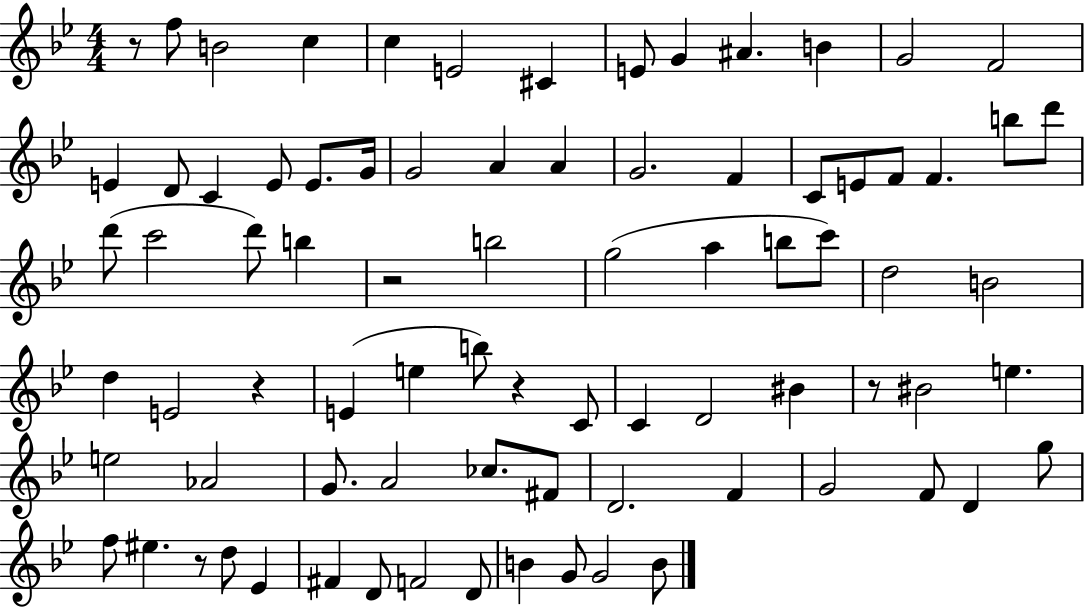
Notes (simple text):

R/e F5/e B4/h C5/q C5/q E4/h C#4/q E4/e G4/q A#4/q. B4/q G4/h F4/h E4/q D4/e C4/q E4/e E4/e. G4/s G4/h A4/q A4/q G4/h. F4/q C4/e E4/e F4/e F4/q. B5/e D6/e D6/e C6/h D6/e B5/q R/h B5/h G5/h A5/q B5/e C6/e D5/h B4/h D5/q E4/h R/q E4/q E5/q B5/e R/q C4/e C4/q D4/h B#4/q R/e B#4/h E5/q. E5/h Ab4/h G4/e. A4/h Cb5/e. F#4/e D4/h. F4/q G4/h F4/e D4/q G5/e F5/e E#5/q. R/e D5/e Eb4/q F#4/q D4/e F4/h D4/e B4/q G4/e G4/h B4/e